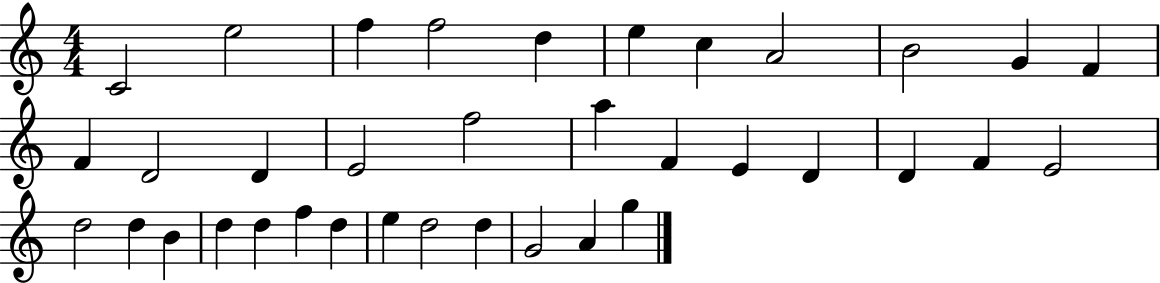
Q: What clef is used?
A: treble